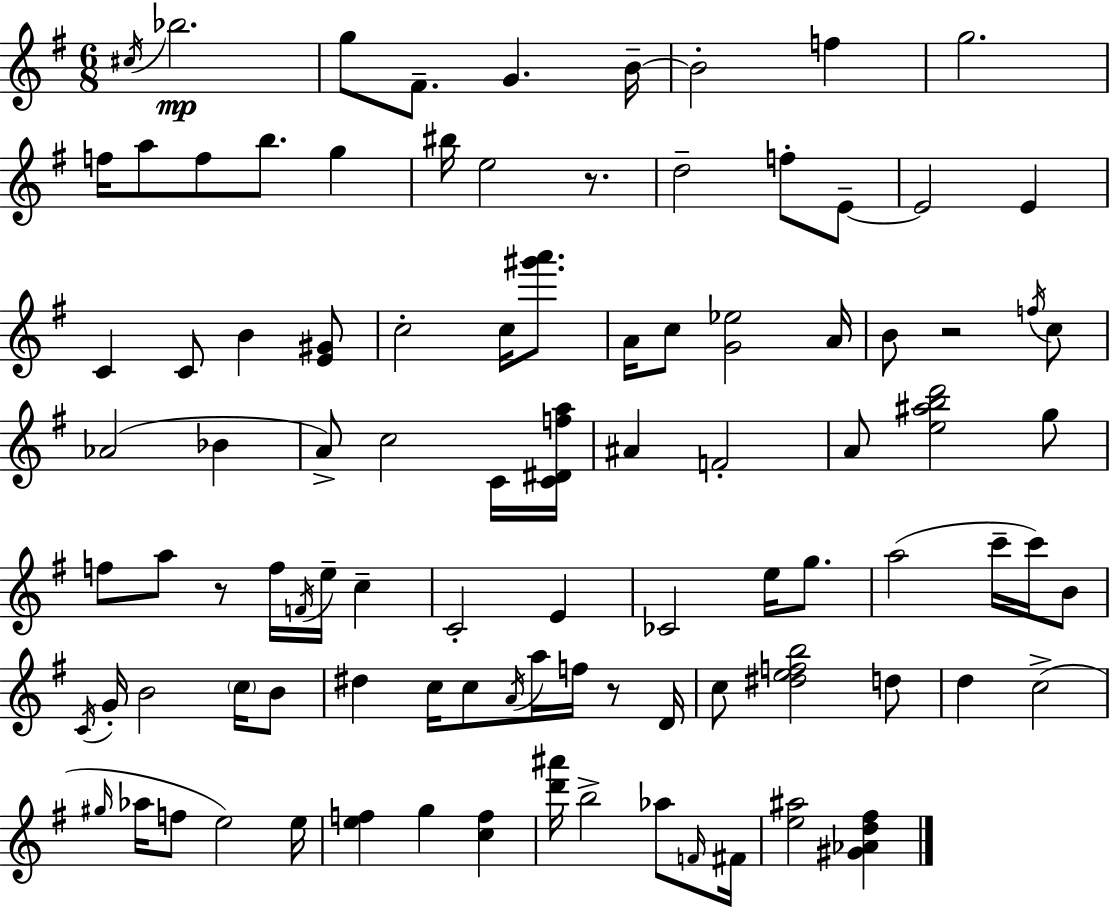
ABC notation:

X:1
T:
M:6/8
L:1/8
K:G
{/^c/2} !mp!_b6 | g !tenuto!F3/2 G3 !tenuto!B/2- | .B4 =f2 | g6 |
=f/2 a =f b3/2 g2 | ^b/2 e4 z3/2 | !tenuto!d4 .=f !tenuto!E- | E4 E2 |
C2 C B2 [E^G] | .c4 c/2 [^g'a']3/2 | A/2 c [G_e]4 A/2 | B z4 {/=f/2} c |
(_A4 _B2 | !accent!A) c4 C/2 [C^D=fa]/2 | ^A2 .=F4 | A [e^abd']4 g |
=f a z =f/2 {/=F/2} !tenuto!e/2 !tenuto!c2 | .C4 E2 | _C4 e/2 g3/2 | (a4 !tenuto!c'/2 c'/2) B |
{/C/2} .G/2 B4 c/2 B | ^d2 c/2 c {/A/2} a/2 =f/2 z =D/2 | c [^de=fb]4 =d | d2 (!accent!c4 |
{^g/2} _a/2 =f e4) e/2 | [e=f]2 g2 [c=f]2 | [d'^a']/2 !accent!b4 _a {=F/2} ^F/2 | [e^a]4 [^G_Adf]2 |]